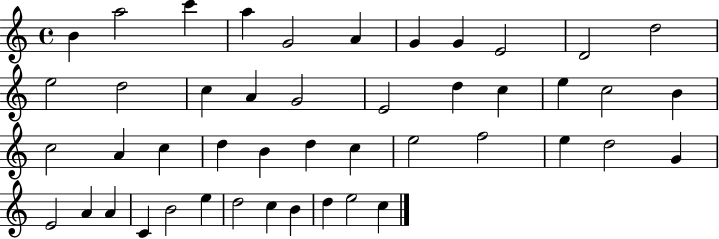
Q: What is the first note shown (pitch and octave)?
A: B4